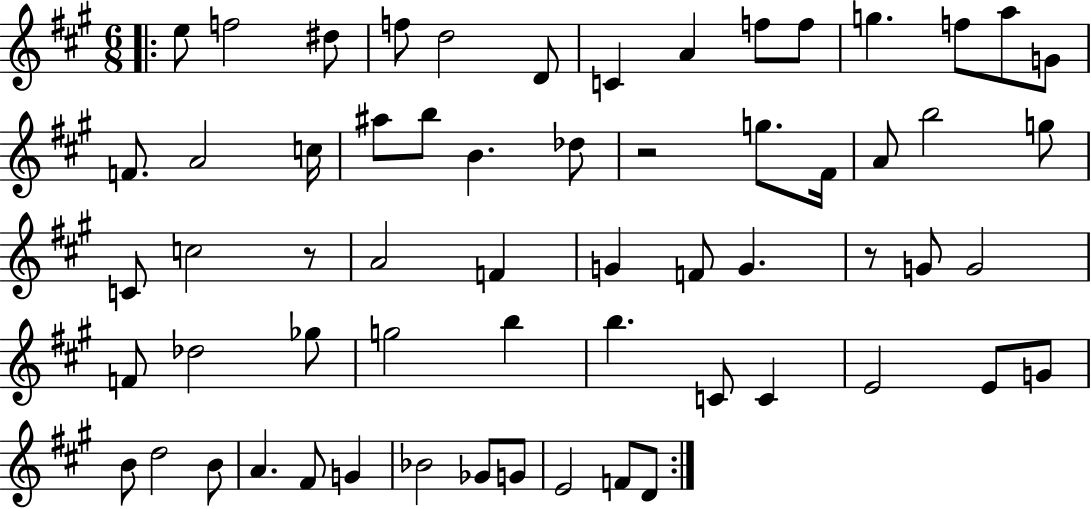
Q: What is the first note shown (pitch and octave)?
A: E5